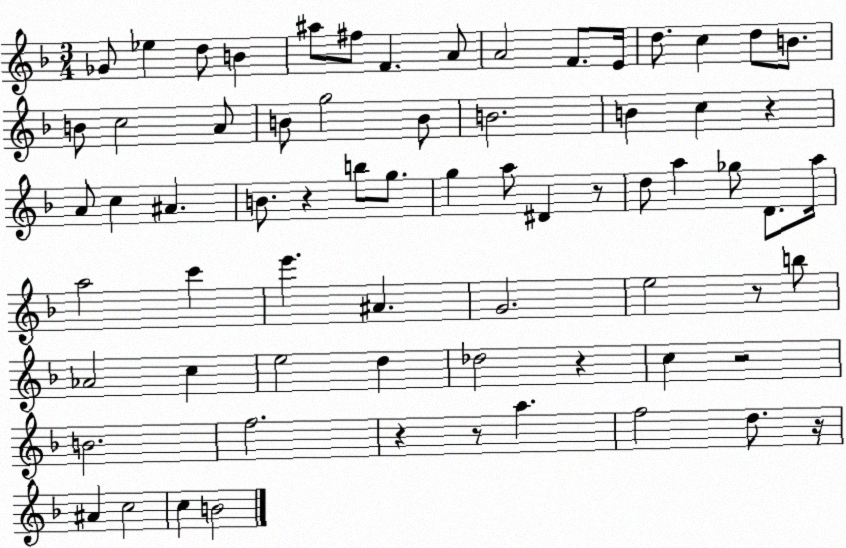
X:1
T:
M:3/4
L:1/8
K:F
_G _e2 d =B2 | ^a ^f =F3 =A | A4 F3/2 E/2 | d3/2 c2 d =B3/2 |
=B c4 A | =B g4 =B | =B6 | =B2 c2 z2 |
A c2 ^A3 | =B3/2 z2 =b g3/2 | g2 a ^D2 z | d a2 _g D3/2 a/2 |
a4 c'2 | e'3 ^A3 | G6 | e4 z =b |
_A4 c2 | e4 d2 | _d4 z2 | c2 z4 |
=B6 | f6 | z2 z a3 | f4 d3/2 z/2 |
^A2 c4 | c2 =B4 |]